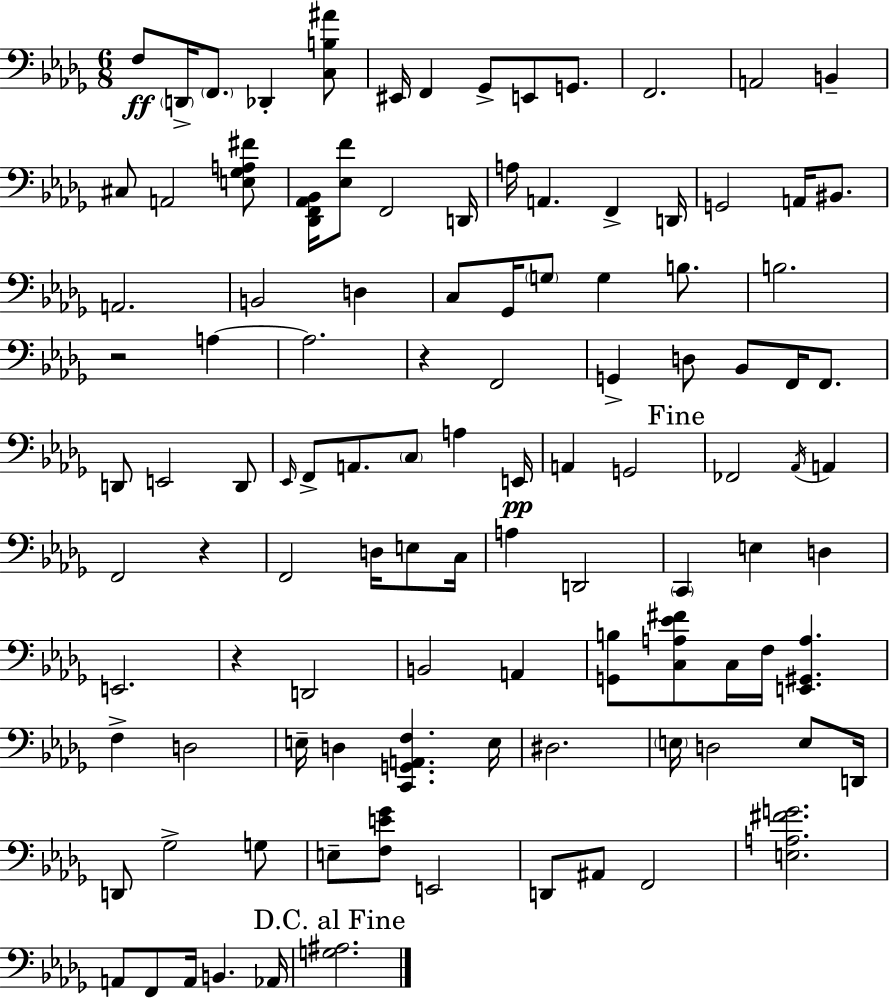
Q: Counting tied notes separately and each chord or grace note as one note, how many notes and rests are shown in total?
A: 108